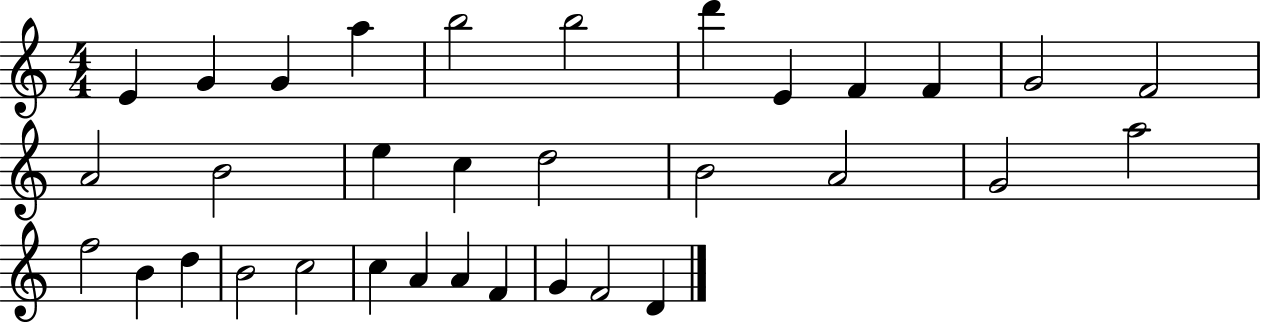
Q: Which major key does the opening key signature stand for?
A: C major